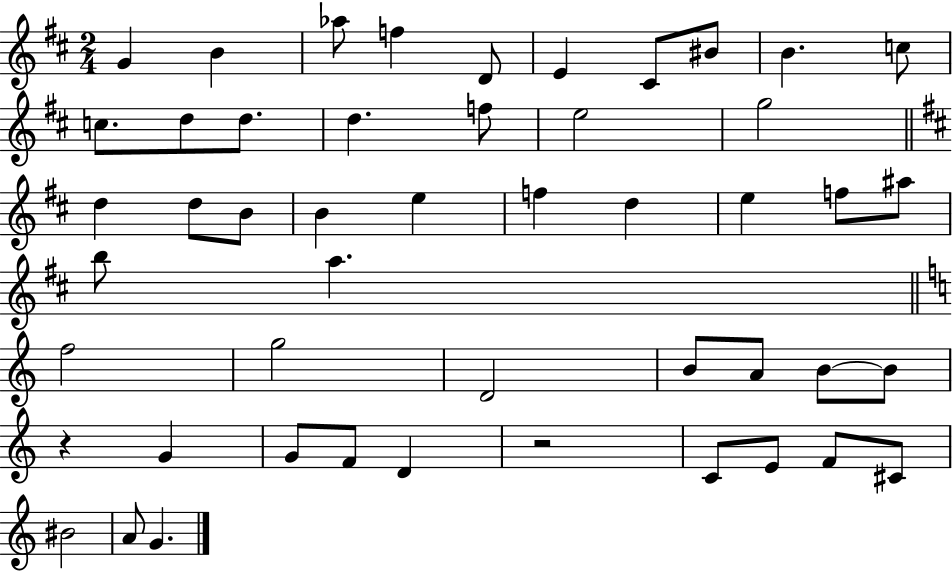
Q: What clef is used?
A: treble